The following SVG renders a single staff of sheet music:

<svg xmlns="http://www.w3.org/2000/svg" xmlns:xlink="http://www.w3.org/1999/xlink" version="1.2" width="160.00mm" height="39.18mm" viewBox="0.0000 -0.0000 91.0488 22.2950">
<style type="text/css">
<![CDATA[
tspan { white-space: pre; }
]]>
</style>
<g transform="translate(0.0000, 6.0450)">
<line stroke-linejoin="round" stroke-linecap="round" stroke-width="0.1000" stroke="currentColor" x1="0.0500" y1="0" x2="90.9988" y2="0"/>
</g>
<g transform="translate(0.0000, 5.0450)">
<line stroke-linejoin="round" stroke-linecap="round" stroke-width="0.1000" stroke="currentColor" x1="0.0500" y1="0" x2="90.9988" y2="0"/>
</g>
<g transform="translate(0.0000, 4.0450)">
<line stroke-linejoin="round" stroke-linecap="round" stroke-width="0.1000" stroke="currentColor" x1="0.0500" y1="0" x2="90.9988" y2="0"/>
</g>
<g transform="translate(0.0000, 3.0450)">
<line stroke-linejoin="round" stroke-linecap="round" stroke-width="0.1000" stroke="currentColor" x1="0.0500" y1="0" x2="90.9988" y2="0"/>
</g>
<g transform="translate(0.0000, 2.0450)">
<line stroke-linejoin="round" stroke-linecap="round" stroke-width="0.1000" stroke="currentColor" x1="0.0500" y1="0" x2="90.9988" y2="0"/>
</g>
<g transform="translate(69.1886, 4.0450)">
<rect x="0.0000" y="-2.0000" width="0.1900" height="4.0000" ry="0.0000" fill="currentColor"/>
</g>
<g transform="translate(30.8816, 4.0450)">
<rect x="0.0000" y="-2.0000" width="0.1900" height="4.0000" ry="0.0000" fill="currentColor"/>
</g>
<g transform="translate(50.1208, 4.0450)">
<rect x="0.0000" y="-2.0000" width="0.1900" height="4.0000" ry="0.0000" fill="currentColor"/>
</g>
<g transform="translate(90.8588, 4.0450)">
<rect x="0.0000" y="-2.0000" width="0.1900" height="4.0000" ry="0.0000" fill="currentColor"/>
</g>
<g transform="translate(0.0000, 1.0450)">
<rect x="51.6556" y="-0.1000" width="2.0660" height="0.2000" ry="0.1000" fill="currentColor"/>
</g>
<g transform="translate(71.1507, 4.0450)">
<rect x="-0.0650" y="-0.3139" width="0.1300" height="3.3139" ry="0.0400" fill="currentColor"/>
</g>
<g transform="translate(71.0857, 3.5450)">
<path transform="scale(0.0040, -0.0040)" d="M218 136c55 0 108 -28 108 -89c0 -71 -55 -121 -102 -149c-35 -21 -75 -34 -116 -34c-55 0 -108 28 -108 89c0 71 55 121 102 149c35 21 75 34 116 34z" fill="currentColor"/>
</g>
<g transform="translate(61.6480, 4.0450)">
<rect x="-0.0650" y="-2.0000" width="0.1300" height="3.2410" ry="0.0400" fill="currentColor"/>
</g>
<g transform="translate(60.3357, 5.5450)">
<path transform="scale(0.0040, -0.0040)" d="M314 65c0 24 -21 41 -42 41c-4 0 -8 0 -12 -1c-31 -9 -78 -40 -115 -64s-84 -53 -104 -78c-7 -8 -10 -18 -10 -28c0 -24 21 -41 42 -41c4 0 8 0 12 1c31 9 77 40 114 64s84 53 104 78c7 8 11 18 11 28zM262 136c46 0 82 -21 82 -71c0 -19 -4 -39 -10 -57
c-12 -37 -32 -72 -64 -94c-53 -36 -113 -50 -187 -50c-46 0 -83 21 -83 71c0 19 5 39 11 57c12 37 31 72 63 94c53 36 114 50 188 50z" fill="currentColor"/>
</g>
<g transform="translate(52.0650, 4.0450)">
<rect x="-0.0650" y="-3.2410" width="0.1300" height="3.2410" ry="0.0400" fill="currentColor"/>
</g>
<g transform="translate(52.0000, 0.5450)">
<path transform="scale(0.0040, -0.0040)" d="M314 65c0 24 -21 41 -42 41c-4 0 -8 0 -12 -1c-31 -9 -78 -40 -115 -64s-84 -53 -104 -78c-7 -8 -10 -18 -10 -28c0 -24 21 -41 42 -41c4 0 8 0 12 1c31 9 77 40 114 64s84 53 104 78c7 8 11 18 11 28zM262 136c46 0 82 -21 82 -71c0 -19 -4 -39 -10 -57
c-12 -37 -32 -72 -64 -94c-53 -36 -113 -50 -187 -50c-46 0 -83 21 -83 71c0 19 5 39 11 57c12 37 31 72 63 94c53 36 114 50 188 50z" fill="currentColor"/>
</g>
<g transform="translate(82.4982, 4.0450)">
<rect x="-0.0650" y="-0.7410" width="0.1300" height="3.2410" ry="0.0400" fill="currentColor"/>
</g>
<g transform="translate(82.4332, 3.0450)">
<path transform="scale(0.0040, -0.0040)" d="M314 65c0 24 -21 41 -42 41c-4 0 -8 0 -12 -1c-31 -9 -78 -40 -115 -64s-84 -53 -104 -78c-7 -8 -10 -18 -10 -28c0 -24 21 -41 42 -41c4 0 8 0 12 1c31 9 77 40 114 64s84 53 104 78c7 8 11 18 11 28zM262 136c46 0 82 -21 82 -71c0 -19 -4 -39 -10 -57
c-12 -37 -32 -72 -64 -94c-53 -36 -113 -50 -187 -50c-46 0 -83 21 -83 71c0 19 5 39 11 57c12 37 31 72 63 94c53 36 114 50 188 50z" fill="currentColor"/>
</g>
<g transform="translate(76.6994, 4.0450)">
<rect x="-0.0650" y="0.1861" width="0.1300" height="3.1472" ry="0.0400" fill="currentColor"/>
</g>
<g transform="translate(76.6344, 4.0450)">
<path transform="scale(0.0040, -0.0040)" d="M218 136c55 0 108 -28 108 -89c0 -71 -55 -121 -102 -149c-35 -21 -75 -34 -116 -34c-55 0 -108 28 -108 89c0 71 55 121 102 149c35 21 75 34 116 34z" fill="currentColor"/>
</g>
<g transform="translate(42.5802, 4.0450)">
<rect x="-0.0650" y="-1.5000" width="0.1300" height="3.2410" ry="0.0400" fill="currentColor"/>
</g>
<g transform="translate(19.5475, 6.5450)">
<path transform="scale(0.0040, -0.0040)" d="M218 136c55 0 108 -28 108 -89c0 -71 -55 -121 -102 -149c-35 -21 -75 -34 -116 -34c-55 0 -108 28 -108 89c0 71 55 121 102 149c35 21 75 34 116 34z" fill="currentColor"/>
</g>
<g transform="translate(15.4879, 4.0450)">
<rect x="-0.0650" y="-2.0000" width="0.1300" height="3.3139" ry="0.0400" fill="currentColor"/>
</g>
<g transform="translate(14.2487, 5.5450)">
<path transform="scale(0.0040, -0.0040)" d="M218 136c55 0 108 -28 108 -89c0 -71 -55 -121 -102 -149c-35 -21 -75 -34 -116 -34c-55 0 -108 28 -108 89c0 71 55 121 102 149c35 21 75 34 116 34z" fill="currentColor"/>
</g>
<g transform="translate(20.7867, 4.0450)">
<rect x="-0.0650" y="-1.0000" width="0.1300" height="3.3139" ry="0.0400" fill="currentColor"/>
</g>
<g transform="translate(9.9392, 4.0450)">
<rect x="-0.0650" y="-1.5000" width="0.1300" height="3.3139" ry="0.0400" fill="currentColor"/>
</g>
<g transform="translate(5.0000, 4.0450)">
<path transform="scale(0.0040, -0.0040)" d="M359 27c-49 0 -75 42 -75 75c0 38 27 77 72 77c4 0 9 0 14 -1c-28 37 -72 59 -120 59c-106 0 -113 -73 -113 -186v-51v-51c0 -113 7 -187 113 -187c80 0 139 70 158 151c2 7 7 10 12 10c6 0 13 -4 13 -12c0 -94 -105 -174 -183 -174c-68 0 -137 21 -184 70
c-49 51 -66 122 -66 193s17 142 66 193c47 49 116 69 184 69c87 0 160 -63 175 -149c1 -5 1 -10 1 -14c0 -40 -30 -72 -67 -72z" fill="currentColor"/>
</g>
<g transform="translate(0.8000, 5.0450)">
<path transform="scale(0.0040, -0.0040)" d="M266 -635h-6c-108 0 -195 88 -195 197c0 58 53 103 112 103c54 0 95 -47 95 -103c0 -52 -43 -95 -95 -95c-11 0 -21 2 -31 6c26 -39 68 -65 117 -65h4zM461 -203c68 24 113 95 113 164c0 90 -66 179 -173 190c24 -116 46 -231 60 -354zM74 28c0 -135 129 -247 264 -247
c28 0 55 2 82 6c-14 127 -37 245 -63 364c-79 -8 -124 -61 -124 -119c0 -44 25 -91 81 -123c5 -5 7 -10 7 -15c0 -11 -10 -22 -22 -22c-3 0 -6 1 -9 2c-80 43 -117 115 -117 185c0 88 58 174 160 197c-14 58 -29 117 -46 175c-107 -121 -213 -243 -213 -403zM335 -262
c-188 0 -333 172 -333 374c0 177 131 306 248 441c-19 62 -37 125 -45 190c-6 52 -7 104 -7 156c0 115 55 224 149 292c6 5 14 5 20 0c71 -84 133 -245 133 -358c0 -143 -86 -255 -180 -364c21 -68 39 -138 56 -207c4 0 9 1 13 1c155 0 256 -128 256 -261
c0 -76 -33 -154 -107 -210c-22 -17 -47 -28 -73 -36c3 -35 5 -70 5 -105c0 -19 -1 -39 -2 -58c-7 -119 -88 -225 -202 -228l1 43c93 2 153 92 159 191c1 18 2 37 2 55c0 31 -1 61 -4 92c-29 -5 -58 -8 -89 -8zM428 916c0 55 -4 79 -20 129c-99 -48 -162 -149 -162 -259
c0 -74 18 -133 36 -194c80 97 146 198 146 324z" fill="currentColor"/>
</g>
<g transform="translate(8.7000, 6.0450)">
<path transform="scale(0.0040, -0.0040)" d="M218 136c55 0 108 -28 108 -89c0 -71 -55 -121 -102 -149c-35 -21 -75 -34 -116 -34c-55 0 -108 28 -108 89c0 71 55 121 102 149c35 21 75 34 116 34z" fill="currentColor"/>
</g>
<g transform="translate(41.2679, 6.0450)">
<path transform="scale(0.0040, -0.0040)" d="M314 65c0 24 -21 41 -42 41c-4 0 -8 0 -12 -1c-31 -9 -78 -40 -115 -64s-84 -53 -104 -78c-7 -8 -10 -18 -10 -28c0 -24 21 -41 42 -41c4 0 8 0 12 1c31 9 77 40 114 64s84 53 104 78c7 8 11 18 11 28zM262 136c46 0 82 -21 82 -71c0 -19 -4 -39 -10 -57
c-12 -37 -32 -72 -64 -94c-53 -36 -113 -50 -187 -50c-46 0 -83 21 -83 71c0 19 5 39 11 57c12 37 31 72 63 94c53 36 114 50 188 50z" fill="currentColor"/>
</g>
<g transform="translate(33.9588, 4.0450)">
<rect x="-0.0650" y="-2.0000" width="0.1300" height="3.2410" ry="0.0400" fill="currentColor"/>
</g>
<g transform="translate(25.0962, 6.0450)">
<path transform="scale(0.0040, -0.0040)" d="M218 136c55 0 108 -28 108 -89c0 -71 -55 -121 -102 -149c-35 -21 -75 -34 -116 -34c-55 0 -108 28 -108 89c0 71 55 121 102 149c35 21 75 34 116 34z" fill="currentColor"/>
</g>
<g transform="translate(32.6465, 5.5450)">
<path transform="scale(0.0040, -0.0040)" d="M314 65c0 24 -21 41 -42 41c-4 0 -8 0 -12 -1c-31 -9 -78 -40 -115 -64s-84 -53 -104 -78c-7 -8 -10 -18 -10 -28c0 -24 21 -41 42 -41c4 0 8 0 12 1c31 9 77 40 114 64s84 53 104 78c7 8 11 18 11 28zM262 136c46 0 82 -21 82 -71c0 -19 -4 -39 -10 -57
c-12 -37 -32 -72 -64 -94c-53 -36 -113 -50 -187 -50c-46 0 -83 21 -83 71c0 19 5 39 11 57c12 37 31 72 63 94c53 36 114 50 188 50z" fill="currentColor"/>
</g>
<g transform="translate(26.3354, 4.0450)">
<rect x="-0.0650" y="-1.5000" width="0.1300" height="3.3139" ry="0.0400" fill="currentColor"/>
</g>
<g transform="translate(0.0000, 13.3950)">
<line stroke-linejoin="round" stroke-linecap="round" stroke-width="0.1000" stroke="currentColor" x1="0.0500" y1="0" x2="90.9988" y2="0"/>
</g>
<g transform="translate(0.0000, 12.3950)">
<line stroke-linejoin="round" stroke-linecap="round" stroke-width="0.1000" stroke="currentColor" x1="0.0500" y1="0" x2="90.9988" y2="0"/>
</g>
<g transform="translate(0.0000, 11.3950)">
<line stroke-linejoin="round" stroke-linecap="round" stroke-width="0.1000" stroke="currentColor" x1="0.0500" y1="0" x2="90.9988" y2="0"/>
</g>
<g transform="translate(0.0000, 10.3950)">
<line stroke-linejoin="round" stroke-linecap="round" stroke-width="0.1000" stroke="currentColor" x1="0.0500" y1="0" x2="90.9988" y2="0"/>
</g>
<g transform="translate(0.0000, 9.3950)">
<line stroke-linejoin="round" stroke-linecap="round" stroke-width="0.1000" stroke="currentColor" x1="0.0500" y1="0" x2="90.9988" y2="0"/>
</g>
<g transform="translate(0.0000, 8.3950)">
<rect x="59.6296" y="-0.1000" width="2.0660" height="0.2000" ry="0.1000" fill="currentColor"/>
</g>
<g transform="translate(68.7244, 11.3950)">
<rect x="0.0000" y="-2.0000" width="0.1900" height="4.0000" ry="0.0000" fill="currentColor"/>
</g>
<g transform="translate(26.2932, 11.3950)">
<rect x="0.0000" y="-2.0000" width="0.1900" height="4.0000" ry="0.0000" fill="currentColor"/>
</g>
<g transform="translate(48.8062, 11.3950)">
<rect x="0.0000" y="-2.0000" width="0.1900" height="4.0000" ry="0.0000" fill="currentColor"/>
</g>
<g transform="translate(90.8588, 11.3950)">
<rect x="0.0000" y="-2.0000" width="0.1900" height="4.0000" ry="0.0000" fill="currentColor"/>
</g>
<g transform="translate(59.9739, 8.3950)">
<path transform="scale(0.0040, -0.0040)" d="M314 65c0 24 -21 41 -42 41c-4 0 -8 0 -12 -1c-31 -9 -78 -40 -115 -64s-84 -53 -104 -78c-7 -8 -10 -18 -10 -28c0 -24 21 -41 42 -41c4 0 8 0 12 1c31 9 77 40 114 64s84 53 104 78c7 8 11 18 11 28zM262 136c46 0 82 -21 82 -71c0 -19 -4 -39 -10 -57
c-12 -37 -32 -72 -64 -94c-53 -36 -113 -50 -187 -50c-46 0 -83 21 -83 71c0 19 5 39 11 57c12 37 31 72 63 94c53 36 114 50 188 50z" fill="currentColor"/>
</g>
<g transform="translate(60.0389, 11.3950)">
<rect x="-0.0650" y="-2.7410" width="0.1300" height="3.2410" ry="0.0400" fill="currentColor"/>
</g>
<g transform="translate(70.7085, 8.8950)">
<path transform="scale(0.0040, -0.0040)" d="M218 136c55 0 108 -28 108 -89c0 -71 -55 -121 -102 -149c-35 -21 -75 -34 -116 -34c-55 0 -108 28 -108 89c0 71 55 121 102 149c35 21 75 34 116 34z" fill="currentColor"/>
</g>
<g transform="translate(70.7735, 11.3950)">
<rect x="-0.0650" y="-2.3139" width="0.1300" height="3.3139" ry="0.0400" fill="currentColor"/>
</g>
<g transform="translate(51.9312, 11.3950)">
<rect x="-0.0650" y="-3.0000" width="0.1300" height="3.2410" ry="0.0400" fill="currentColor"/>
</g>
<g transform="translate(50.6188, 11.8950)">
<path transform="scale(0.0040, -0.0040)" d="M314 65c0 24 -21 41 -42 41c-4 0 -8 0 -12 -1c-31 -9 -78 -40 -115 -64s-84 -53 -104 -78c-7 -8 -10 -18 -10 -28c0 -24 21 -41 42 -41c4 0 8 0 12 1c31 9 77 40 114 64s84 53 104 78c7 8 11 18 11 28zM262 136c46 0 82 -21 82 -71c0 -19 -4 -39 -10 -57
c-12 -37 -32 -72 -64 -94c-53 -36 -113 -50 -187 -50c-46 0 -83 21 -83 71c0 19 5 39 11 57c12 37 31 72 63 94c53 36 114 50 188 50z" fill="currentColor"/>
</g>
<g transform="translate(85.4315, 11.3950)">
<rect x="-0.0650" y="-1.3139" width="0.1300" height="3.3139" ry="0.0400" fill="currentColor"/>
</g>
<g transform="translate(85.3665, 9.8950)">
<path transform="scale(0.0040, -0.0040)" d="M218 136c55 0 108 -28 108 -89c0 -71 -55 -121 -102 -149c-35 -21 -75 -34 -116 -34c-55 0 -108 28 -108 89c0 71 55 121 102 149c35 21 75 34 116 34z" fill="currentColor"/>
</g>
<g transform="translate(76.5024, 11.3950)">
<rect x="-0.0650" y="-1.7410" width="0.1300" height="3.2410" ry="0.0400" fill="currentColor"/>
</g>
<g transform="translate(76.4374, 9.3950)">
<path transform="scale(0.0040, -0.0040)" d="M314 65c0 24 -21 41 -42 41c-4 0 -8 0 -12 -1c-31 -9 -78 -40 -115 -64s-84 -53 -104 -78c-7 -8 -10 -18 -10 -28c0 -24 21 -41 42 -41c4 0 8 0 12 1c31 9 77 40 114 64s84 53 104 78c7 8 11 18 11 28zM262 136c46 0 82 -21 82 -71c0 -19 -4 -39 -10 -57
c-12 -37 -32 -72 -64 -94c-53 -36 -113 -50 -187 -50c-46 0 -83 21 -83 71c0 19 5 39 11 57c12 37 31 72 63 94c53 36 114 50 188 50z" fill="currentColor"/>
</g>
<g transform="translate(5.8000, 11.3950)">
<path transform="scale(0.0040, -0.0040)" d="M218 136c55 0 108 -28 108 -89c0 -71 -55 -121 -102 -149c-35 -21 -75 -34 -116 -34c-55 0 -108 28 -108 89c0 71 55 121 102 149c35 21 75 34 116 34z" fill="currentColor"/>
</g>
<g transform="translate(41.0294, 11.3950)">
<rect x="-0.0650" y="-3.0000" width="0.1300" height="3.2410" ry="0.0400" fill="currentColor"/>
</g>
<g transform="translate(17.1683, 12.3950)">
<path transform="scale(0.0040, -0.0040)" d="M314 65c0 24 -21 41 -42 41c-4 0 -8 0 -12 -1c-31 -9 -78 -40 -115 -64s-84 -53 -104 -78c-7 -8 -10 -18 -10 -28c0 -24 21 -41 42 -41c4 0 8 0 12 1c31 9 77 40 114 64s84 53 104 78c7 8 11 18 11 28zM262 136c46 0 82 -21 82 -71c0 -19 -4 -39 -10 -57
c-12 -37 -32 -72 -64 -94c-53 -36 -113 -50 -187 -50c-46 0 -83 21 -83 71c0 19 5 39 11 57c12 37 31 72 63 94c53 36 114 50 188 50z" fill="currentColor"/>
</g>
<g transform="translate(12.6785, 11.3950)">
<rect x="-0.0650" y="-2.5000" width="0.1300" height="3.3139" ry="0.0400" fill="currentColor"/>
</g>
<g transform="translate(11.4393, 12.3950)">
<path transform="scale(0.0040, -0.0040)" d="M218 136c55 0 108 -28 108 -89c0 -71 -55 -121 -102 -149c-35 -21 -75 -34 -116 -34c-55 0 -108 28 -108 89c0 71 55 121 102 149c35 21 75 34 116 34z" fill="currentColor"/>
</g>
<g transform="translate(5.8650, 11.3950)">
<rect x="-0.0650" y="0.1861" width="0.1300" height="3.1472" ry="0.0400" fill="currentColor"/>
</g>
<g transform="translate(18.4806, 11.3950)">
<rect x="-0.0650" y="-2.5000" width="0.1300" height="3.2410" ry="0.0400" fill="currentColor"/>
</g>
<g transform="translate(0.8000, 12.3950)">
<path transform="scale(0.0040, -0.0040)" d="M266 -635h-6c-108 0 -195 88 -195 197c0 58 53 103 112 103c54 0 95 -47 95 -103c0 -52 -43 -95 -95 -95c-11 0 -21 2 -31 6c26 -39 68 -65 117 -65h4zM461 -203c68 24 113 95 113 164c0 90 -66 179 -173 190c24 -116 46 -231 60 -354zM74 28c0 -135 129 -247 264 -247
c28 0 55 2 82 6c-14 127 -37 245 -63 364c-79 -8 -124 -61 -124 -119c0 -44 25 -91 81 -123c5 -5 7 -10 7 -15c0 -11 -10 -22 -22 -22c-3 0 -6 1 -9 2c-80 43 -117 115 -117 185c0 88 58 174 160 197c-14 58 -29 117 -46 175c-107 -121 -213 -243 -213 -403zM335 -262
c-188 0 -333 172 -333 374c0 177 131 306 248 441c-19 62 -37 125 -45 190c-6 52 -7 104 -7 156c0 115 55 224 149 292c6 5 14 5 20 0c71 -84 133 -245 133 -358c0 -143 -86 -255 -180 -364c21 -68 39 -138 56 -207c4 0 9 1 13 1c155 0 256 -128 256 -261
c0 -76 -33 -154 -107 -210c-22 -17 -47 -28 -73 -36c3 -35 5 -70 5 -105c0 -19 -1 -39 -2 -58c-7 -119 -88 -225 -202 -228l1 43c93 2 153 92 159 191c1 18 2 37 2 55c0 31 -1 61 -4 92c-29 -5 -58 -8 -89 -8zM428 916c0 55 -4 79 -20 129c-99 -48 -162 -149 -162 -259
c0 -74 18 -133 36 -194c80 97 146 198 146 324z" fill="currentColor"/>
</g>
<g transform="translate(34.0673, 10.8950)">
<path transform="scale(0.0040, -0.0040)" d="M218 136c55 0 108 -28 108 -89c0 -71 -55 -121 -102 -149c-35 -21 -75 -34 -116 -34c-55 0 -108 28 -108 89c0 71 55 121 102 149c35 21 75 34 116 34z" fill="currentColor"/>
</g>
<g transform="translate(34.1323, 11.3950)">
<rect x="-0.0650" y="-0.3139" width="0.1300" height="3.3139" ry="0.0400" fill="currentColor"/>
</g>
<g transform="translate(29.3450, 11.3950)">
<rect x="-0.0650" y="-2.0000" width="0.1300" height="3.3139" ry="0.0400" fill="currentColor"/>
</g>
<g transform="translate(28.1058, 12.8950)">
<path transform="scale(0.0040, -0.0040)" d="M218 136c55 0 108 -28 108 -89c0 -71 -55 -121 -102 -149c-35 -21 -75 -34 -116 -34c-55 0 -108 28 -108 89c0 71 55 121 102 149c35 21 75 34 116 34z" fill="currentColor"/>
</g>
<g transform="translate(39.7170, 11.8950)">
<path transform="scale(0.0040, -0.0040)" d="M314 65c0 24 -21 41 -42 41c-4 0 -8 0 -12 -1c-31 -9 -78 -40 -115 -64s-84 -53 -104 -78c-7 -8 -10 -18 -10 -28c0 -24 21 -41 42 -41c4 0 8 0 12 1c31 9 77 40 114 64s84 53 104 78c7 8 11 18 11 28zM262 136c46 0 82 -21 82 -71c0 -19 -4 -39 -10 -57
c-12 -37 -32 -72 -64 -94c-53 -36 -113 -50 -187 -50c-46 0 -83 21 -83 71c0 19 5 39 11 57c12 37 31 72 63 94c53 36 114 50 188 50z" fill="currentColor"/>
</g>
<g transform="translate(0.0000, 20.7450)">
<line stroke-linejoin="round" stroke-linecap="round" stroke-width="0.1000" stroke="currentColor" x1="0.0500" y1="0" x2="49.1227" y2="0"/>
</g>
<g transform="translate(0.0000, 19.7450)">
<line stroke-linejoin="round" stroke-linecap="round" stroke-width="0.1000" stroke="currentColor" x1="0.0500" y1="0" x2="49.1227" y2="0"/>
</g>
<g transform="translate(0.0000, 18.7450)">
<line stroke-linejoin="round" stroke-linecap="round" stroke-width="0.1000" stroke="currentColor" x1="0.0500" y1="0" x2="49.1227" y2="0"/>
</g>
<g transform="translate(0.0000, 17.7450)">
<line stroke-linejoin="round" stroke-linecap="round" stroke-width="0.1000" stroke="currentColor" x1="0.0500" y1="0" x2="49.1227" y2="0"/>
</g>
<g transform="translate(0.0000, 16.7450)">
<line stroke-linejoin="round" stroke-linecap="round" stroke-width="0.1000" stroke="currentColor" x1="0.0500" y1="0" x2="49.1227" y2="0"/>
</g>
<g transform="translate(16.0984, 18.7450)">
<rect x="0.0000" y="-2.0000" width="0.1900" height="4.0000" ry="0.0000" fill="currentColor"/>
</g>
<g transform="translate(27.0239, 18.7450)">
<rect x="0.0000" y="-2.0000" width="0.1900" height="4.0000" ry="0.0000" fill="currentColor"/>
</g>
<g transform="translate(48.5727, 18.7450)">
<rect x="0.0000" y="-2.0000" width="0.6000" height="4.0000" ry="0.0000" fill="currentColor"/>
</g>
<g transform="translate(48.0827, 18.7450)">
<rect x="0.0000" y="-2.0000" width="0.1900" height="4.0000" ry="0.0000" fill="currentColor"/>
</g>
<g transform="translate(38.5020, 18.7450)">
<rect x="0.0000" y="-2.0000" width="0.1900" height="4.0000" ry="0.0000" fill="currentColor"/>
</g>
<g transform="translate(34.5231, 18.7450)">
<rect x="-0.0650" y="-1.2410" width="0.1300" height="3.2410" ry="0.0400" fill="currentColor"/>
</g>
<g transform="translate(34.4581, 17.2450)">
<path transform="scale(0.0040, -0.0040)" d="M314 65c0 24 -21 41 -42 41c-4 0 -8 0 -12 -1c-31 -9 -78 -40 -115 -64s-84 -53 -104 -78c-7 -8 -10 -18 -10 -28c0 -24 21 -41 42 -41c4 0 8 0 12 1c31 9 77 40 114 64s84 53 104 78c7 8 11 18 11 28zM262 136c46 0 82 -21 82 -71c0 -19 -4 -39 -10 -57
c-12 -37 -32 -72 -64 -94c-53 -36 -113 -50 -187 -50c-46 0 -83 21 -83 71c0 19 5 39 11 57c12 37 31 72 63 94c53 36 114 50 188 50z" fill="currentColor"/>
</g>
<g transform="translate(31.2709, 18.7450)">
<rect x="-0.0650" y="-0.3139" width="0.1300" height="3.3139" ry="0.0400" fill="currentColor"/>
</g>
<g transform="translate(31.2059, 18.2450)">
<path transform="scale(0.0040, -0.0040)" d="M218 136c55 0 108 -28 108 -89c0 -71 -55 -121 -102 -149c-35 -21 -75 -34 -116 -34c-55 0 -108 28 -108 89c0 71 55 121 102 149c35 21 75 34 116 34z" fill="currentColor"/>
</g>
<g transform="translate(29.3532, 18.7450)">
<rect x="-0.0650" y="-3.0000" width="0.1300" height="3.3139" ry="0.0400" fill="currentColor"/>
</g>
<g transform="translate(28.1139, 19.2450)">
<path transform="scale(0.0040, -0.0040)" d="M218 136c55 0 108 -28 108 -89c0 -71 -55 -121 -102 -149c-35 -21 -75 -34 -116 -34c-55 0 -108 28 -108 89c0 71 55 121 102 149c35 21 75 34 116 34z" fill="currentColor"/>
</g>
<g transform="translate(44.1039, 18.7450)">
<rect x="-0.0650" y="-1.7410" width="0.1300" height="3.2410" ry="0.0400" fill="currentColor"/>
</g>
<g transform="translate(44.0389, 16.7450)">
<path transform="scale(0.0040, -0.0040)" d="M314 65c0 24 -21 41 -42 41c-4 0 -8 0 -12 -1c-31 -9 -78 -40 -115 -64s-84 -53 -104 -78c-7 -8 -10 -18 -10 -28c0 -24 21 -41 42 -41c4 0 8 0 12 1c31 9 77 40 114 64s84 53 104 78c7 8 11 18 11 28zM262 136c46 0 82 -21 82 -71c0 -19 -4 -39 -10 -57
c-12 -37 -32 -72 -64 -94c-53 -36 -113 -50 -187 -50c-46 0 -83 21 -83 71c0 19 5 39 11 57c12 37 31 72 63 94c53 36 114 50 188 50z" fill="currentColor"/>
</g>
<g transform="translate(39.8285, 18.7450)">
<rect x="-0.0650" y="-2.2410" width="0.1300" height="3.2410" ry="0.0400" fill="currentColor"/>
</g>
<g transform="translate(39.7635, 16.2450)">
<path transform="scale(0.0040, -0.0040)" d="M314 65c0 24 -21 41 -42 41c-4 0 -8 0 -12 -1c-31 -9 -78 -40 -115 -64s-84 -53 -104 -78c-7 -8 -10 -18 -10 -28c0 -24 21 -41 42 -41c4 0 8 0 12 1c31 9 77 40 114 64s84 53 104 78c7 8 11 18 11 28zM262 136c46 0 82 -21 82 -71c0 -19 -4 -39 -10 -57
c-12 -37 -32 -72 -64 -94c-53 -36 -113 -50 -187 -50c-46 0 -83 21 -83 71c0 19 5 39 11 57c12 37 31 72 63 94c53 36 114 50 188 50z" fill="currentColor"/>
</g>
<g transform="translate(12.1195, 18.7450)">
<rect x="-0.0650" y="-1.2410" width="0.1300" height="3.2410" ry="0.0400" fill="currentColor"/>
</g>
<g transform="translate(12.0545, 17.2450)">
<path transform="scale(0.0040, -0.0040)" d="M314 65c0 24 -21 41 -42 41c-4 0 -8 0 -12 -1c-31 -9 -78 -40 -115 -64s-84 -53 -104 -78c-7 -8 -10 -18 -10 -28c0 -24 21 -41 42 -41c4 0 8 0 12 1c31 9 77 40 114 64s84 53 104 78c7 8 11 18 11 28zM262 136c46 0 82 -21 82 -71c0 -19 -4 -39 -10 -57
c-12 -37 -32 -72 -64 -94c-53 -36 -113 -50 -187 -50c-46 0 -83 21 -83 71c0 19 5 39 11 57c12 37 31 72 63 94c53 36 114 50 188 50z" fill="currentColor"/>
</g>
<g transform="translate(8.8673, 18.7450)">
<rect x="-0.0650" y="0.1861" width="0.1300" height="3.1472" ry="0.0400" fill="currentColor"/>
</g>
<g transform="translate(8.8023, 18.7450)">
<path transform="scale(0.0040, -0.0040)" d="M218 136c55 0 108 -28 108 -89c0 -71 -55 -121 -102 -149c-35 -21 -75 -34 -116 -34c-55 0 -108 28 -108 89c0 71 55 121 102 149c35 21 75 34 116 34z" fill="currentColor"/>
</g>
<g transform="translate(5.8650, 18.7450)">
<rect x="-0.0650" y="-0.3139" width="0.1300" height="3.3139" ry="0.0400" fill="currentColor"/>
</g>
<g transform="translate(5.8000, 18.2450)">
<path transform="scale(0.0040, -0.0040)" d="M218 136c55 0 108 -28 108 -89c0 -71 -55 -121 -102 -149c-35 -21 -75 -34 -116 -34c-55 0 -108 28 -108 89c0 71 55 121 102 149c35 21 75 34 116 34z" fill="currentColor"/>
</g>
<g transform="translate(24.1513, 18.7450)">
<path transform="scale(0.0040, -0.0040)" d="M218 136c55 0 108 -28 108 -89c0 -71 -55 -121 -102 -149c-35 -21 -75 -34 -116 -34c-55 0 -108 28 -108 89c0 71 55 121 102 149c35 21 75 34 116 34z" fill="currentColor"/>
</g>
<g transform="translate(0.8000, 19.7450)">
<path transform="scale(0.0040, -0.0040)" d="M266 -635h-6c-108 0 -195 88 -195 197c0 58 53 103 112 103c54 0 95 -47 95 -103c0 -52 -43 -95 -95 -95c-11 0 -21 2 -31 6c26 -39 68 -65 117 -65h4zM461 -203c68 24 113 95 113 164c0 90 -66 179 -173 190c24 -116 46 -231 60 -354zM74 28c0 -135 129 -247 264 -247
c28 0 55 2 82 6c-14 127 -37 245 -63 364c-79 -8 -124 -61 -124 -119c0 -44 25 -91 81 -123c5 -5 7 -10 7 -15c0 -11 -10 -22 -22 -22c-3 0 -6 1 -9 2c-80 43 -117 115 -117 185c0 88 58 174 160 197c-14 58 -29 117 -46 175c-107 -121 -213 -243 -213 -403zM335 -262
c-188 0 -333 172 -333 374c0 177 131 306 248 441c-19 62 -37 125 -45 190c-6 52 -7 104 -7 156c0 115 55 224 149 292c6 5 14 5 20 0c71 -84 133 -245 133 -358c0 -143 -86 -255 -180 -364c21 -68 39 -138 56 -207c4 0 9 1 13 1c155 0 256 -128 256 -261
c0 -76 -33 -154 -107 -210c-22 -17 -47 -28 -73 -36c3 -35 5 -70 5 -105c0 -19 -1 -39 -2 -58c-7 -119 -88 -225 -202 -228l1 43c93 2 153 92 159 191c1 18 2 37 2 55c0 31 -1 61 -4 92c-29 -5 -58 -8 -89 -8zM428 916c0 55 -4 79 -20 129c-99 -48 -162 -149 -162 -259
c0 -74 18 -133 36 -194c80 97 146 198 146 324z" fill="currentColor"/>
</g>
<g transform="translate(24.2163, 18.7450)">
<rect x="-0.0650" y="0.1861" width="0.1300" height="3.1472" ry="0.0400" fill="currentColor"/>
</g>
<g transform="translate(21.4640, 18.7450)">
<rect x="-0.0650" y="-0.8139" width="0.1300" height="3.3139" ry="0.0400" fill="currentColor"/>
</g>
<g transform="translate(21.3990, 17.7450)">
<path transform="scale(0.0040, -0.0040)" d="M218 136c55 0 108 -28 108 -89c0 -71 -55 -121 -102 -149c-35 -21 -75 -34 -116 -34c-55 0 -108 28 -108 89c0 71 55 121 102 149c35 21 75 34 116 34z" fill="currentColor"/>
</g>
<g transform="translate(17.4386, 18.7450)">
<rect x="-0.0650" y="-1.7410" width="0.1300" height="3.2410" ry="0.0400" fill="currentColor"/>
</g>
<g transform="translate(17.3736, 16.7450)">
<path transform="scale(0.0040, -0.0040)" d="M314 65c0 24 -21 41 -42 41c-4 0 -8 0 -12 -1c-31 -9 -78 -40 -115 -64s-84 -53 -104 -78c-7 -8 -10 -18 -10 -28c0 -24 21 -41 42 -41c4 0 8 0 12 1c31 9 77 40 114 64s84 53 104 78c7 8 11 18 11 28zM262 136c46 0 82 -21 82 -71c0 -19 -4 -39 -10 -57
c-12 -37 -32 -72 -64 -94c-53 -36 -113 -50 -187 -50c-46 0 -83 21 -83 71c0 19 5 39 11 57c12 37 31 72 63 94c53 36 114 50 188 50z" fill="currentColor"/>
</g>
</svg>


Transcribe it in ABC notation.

X:1
T:
M:C
L:1/8
K:C
E2 F2 D2 E2 | F4 E4 | b4 F4 | c2 B2 d4 |
B2 G2 G4 | F2 c2 A4 | A4 a4 | g2 f4 e2 |
c2 B2 e4 | f4 d2 B2 | A2 c2 e4 | g4 f4 |]